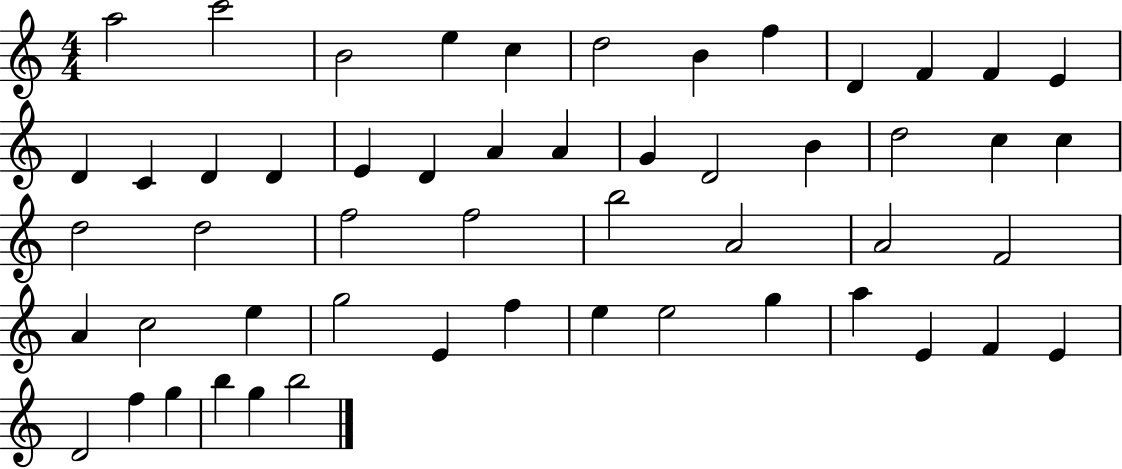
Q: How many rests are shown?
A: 0